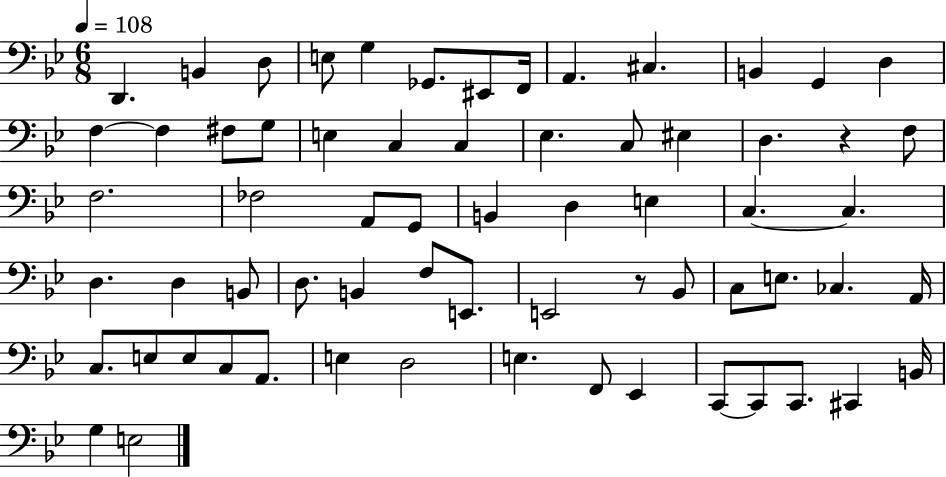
D2/q. B2/q D3/e E3/e G3/q Gb2/e. E#2/e F2/s A2/q. C#3/q. B2/q G2/q D3/q F3/q F3/q F#3/e G3/e E3/q C3/q C3/q Eb3/q. C3/e E#3/q D3/q. R/q F3/e F3/h. Fb3/h A2/e G2/e B2/q D3/q E3/q C3/q. C3/q. D3/q. D3/q B2/e D3/e. B2/q F3/e E2/e. E2/h R/e Bb2/e C3/e E3/e. Cb3/q. A2/s C3/e. E3/e E3/e C3/e A2/e. E3/q D3/h E3/q. F2/e Eb2/q C2/e C2/e C2/e. C#2/q B2/s G3/q E3/h